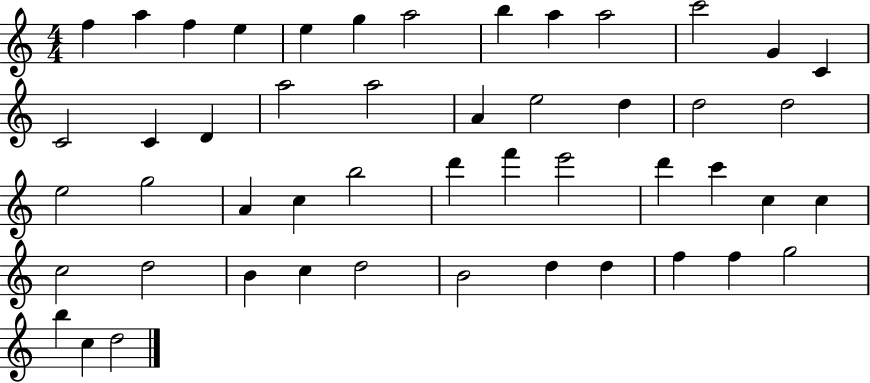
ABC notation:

X:1
T:
M:4/4
L:1/8
K:C
f2 a2 f2 e2 | e2 g2 a4 | b2 a2 a4 | c'4 G2 C2 |
C4 C2 D2 | a4 a4 | A2 e4 d2 | d4 d4 |
e4 g4 | A2 c2 b4 | d'2 f'2 e'4 | d'2 c'2 c2 c2 |
c4 d4 | B2 c2 d4 | B4 d2 d2 | f2 f2 g4 |
b2 c2 d4 |]